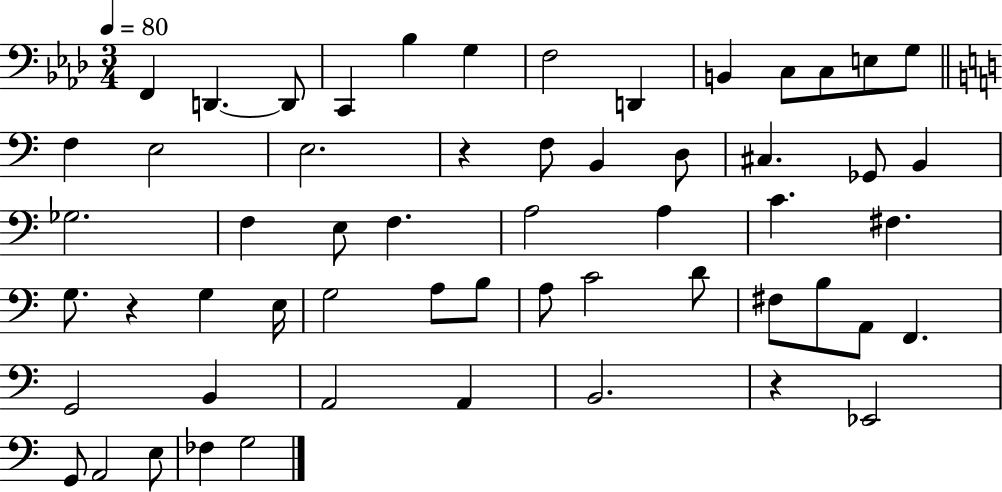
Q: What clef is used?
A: bass